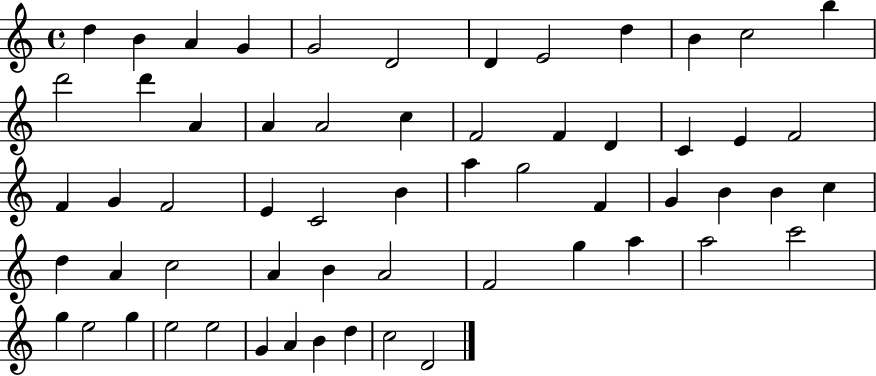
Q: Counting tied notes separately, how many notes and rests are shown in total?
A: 59